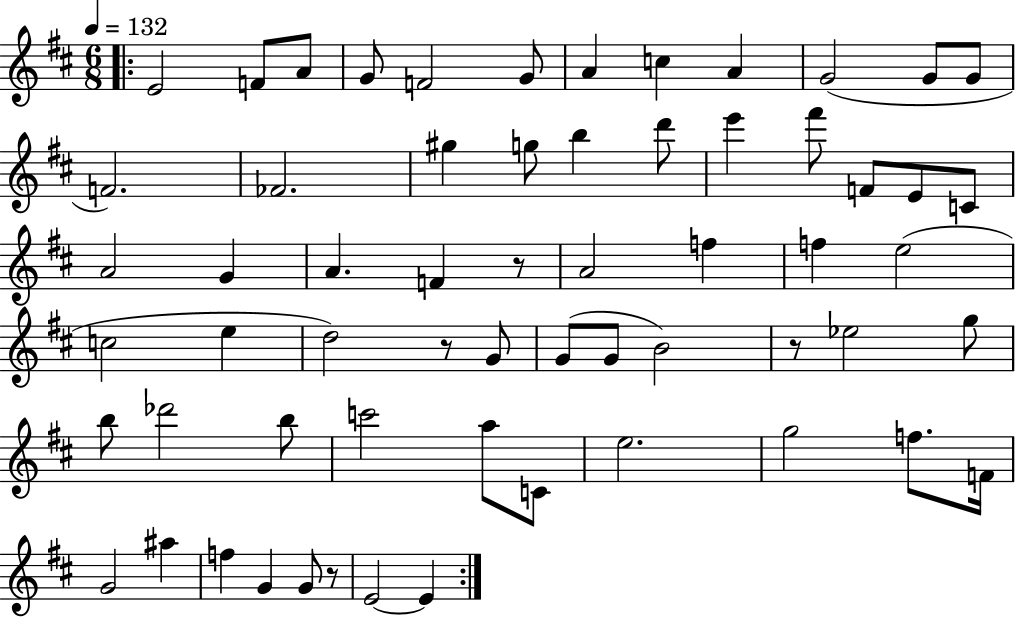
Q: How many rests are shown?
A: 4